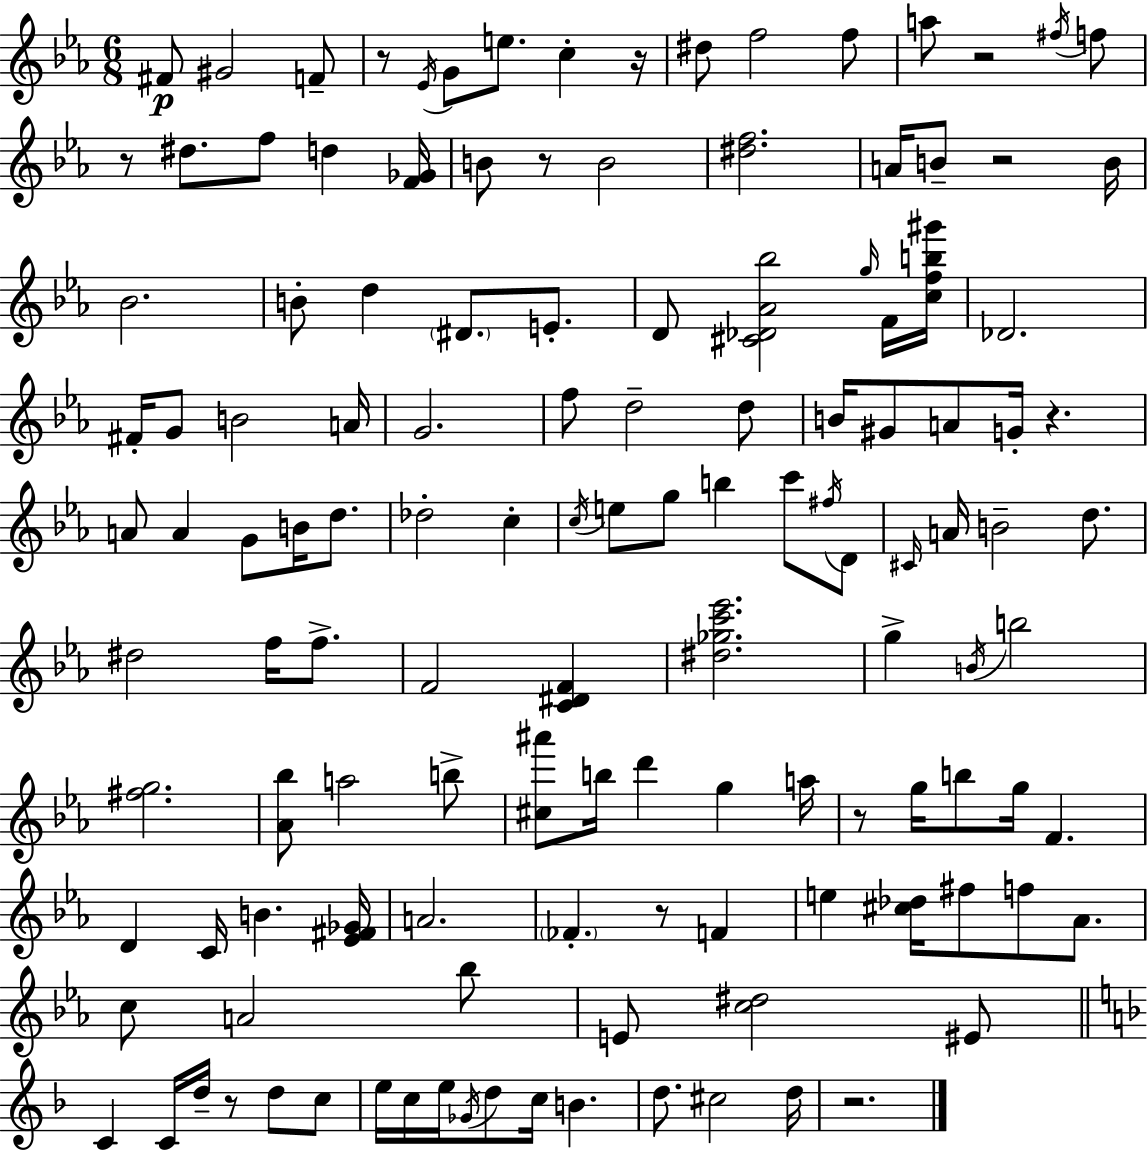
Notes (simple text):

F#4/e G#4/h F4/e R/e {Eb4/s} G4/e E5/e. C5/q R/s D#5/e F5/h F5/e A5/e R/h {F#5/s} F5/e R/e D#5/e. F5/e D5/q [F4,Gb4]/s B4/e R/e B4/h [D#5,F5]/h. A4/s B4/e R/h B4/s Bb4/h. B4/e D5/q D#4/e. E4/e. D4/e [C#4,Db4,Ab4,Bb5]/h {G5/s} F4/s [C5,F5,B5,G#6]/s Db4/h. F#4/s G4/e B4/h A4/s G4/h. F5/e D5/h D5/e B4/s G#4/e A4/e G4/s R/q. A4/e A4/q G4/e B4/s D5/e. Db5/h C5/q {C5/s} E5/e G5/e B5/q C6/e {F#5/s} D4/e {C#4/s} A4/s B4/h D5/e. D#5/h F5/s F5/e. F4/h [C4,D#4,F4]/q [D#5,Gb5,C6,Eb6]/h. G5/q {B4/s} B5/h [F#5,G5]/h. [Ab4,Bb5]/e A5/h B5/e [C#5,A#6]/e B5/s D6/q G5/q A5/s R/e G5/s B5/e G5/s F4/q. D4/q C4/s B4/q. [Eb4,F#4,Gb4]/s A4/h. Fb4/q. R/e F4/q E5/q [C#5,Db5]/s F#5/e F5/e Ab4/e. C5/e A4/h Bb5/e E4/e [C5,D#5]/h E#4/e C4/q C4/s D5/s R/e D5/e C5/e E5/s C5/s E5/s {Gb4/s} D5/e C5/s B4/q. D5/e. C#5/h D5/s R/h.